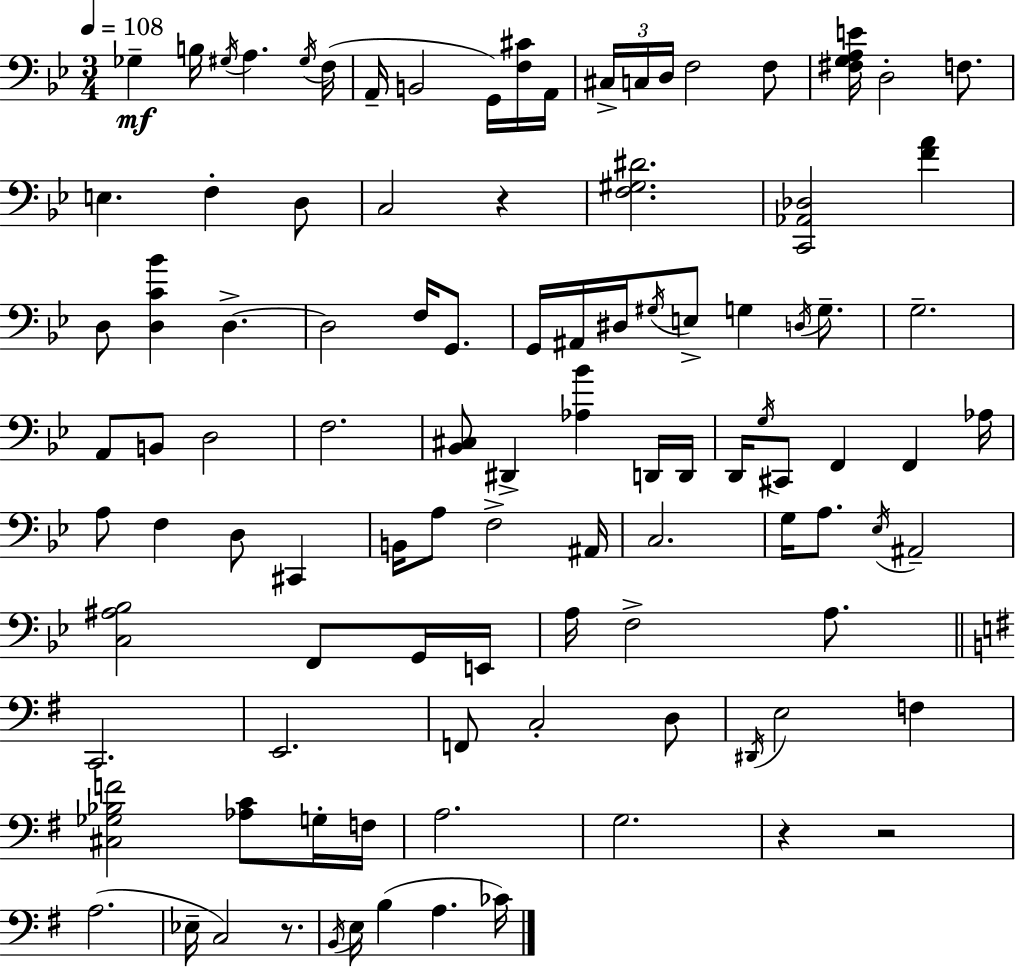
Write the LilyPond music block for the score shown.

{
  \clef bass
  \numericTimeSignature
  \time 3/4
  \key bes \major
  \tempo 4 = 108
  ges4--\mf b16 \acciaccatura { gis16 } a4. \acciaccatura { gis16 }( f16 | a,16-- b,2 g,16) <f cis'>16 a,16 | \tuplet 3/2 { cis16-> c16 d16 } f2 f8 | <fis g a e'>16 d2-. f8. | \break e4. f4-. d8 | c2 r4 | <f gis dis'>2. | <c, aes, des>2 <f' a'>4 | \break d8 <d c' bes'>4 d4.->~ | d2 f16 g,8. | g,16 ais,16 dis16 \acciaccatura { gis16 } e8-> g4 \acciaccatura { d16 } g8.-- | g2.-- | \break a,8 b,8 d2 | f2. | <bes, cis>8 dis,4-> <aes bes'>4 d,16 d,16 | d,16 \acciaccatura { g16 } cis,8 f,4 f,4 aes16 | \break a8 f4 d8 cis,4 | b,16 a8 f2-> ais,16 | c2. | g16 a8. \acciaccatura { ees16 } ais,2-- | \break <c ais bes>2 f,8 g,16 e,16 | a16 f2-> a8. | \bar "||" \break \key e \minor c,2. | e,2. | f,8 c2-. d8 | \acciaccatura { dis,16 } e2 f4 | \break <cis ges bes f'>2 <aes c'>8 g16-. f16 | a2. | g2. | r4 r2 | \break a2.( | ees16-- c2) r8. | \acciaccatura { b,16 } e16 b4( a4. ces'16) | \bar "|."
}